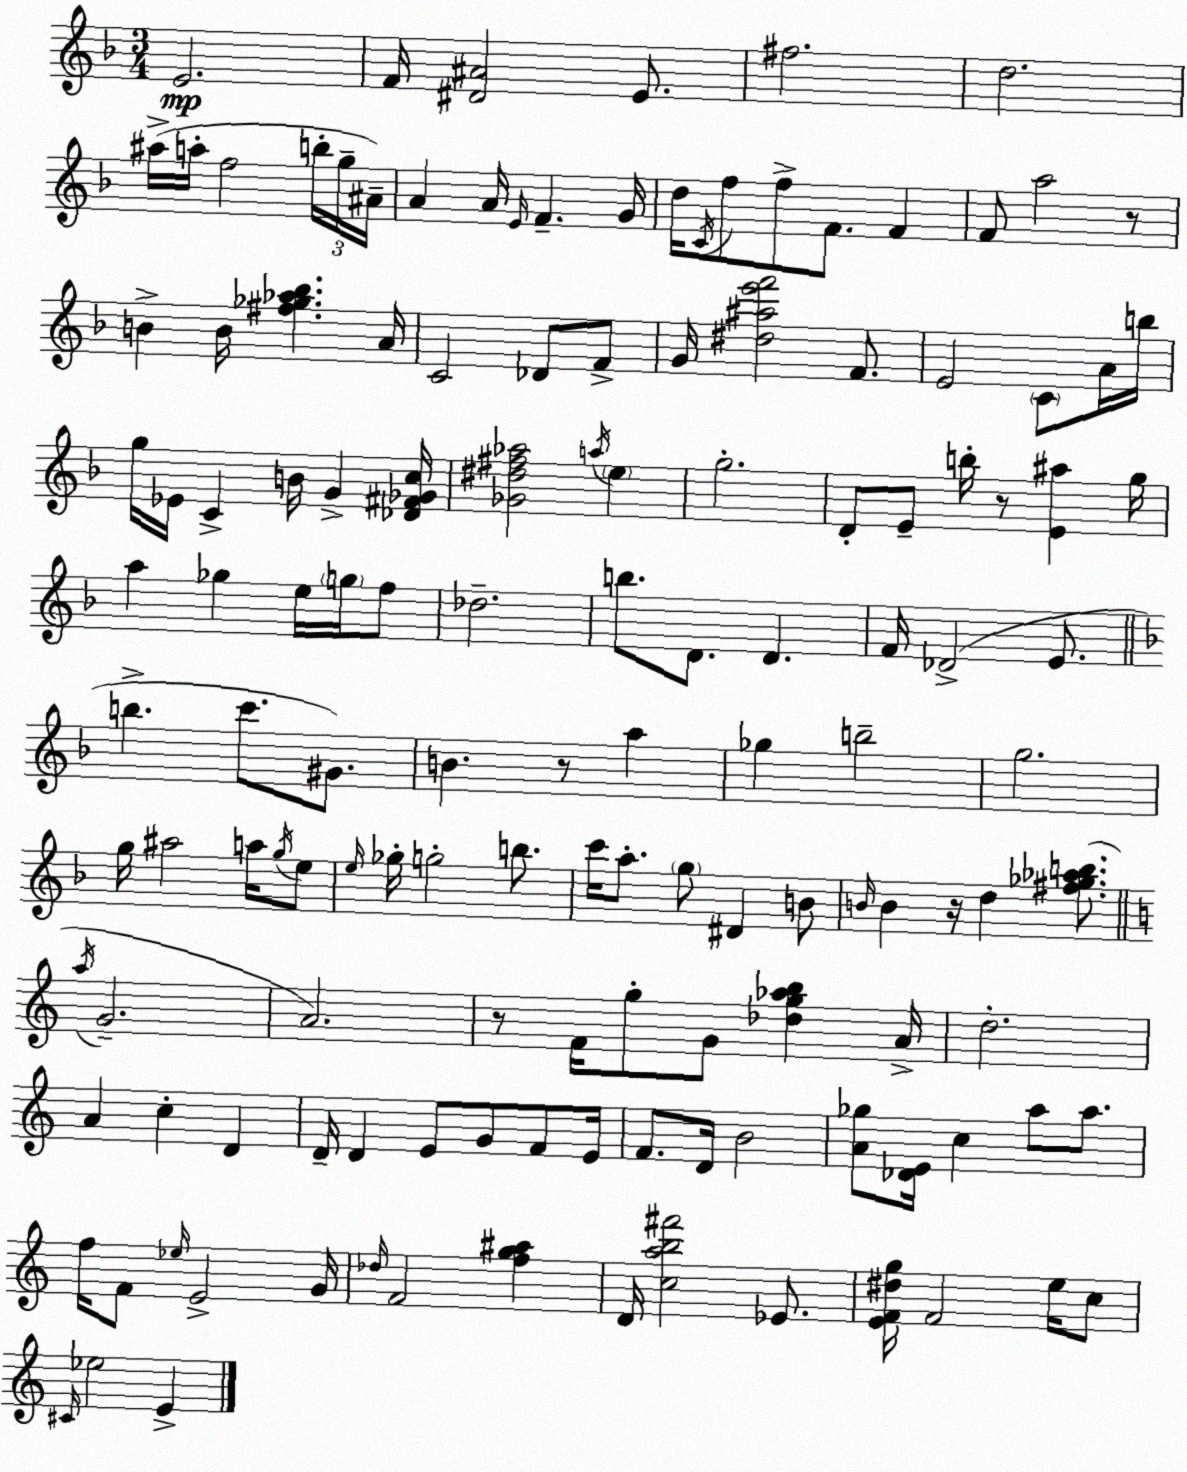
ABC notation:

X:1
T:
M:3/4
L:1/8
K:Dm
!mp!E6 | F/2 [^D^A]4 E3/2 | ^f6 | d6 |
(!accent!^a/2 .=a/2 f4 (3.=b/2 !tenuto!g/2 !tenuto!^A/2) | A2 A/2 {E/2} !tenuto!F3 G/2 | d/2 {/C/2} f !accent!f F3/2 F2 | F a4 z |
!accent!=B2 =B/2 [^f_g_a_b]3 =A/2 | C4 _D !accent!F | G/2 [^d^ae'f']4 F3/2 | E4 C A/2 =b/2 |
g/2 _E/2 !accent!C2 =B/2 !accent!G2 [_D^F_Gc]/2 | [_G^d^f_a]4 {/=a/2} e2 | .g6 | .D !tenuto!E .=b/2 z [E^a]2 g/2 |
a2 _g2 e/2 =g/2 f | !tenuto!_d6 | =b3/2 D3/2 D3 | F/2 (!accent!_D4 E3/2 ||
K:F
!accent!=b3 c'3/2 ^G3/2) | =B3 z a2 | _g2 !tenuto!=b4 | g6 |
g/2 ^a4 =a/2 {/g/2} e | {e/2} ._g/2 .=g4 =b3/2 | c'/2 .a3/2 g ^D2 =B | {=B/2} =B2 z/2 d2 ([^f_g_a=b]3/2 ||
K:Am
{/a/2} !tenuto!G6 | A6) | z F/2 .g G [_dg_ab]2 !accent!=A/2 | .d6 |
A2 .c2 D2 | !tenuto!D/2 D2 E G F E/2 | F3/2 D/2 B4 | [A_g] [_DE]/2 c2 a a3/2 |
f/2 F {_e/2} !accent!=E4 G/2 | {_d/2} F4 [fg^a]2 | D/2 [cab^f']4 _E3/2 | [EF^dg]/2 F4 e/2 c |
{^C/2} _e4 !accent!=E2 |]